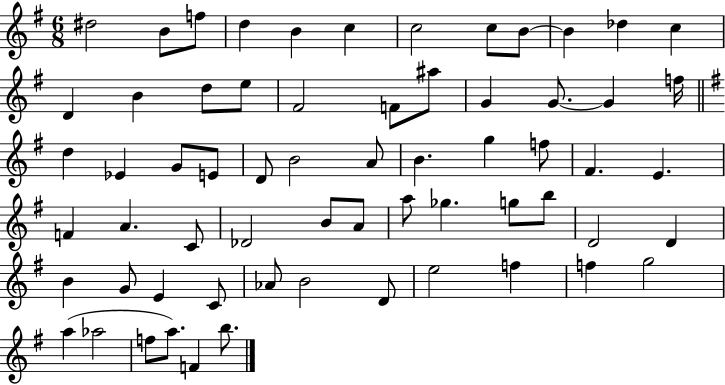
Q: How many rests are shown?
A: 0